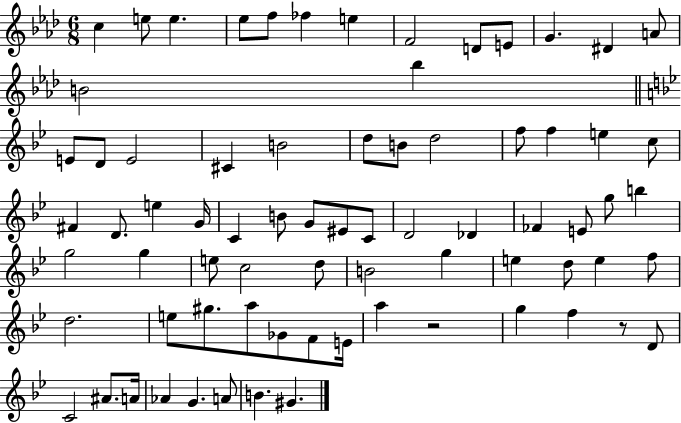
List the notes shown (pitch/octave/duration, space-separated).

C5/q E5/e E5/q. Eb5/e F5/e Fb5/q E5/q F4/h D4/e E4/e G4/q. D#4/q A4/e B4/h Bb5/q E4/e D4/e E4/h C#4/q B4/h D5/e B4/e D5/h F5/e F5/q E5/q C5/e F#4/q D4/e. E5/q G4/s C4/q B4/e G4/e E#4/e C4/e D4/h Db4/q Fb4/q E4/e G5/e B5/q G5/h G5/q E5/e C5/h D5/e B4/h G5/q E5/q D5/e E5/q F5/e D5/h. E5/e G#5/e. A5/e Gb4/e F4/e E4/s A5/q R/h G5/q F5/q R/e D4/e C4/h A#4/e. A4/s Ab4/q G4/q. A4/e B4/q. G#4/q.